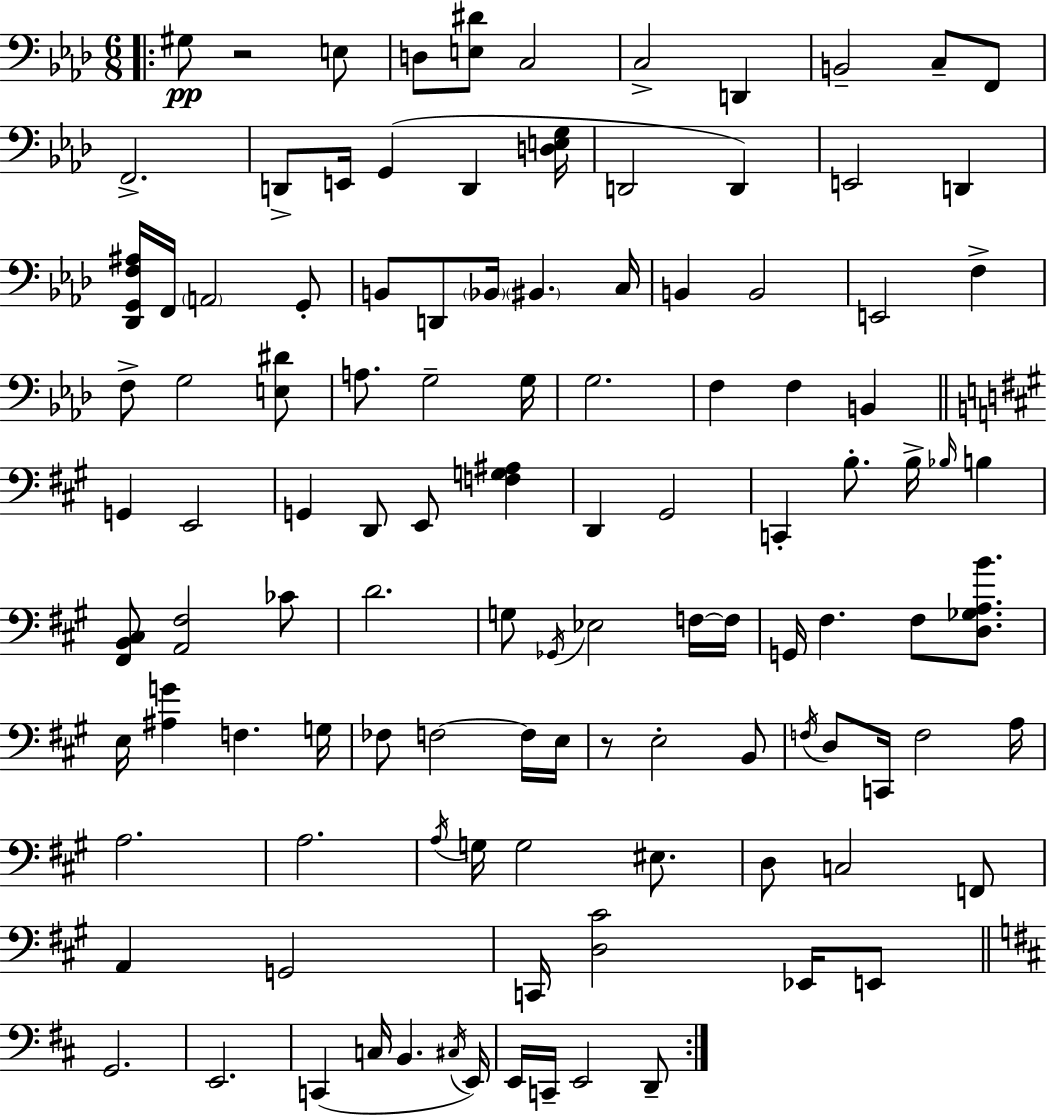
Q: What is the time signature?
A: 6/8